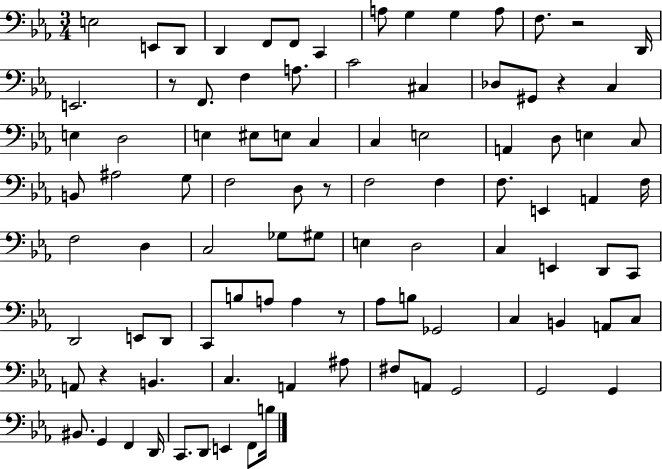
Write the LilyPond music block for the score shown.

{
  \clef bass
  \numericTimeSignature
  \time 3/4
  \key ees \major
  e2 e,8 d,8 | d,4 f,8 f,8 c,4 | a8 g4 g4 a8 | f8. r2 d,16 | \break e,2. | r8 f,8. f4 a8. | c'2 cis4 | des8 gis,8 r4 c4 | \break e4 d2 | e4 eis8 e8 c4 | c4 e2 | a,4 d8 e4 c8 | \break b,8 ais2 g8 | f2 d8 r8 | f2 f4 | f8. e,4 a,4 f16 | \break f2 d4 | c2 ges8 gis8 | e4 d2 | c4 e,4 d,8 c,8 | \break d,2 e,8 d,8 | c,8 b8 a8 a4 r8 | aes8 b8 ges,2 | c4 b,4 a,8 c8 | \break a,8 r4 b,4. | c4. a,4 ais8 | fis8 a,8 g,2 | g,2 g,4 | \break bis,8. g,4 f,4 d,16 | c,8. d,8 e,4 f,8 b16 | \bar "|."
}